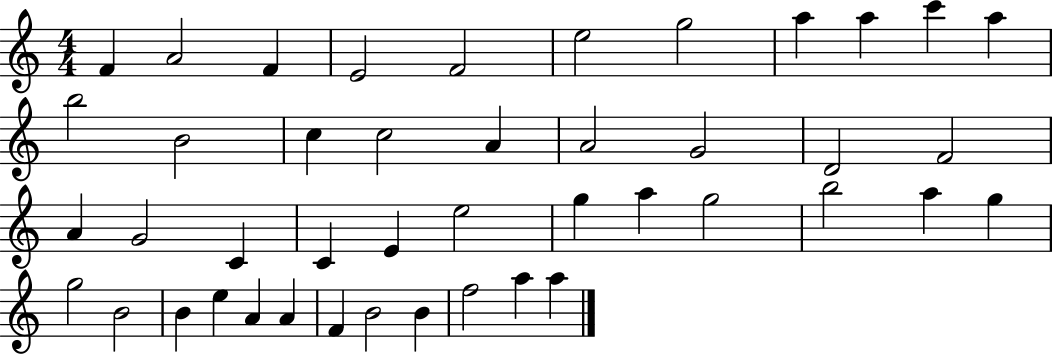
{
  \clef treble
  \numericTimeSignature
  \time 4/4
  \key c \major
  f'4 a'2 f'4 | e'2 f'2 | e''2 g''2 | a''4 a''4 c'''4 a''4 | \break b''2 b'2 | c''4 c''2 a'4 | a'2 g'2 | d'2 f'2 | \break a'4 g'2 c'4 | c'4 e'4 e''2 | g''4 a''4 g''2 | b''2 a''4 g''4 | \break g''2 b'2 | b'4 e''4 a'4 a'4 | f'4 b'2 b'4 | f''2 a''4 a''4 | \break \bar "|."
}